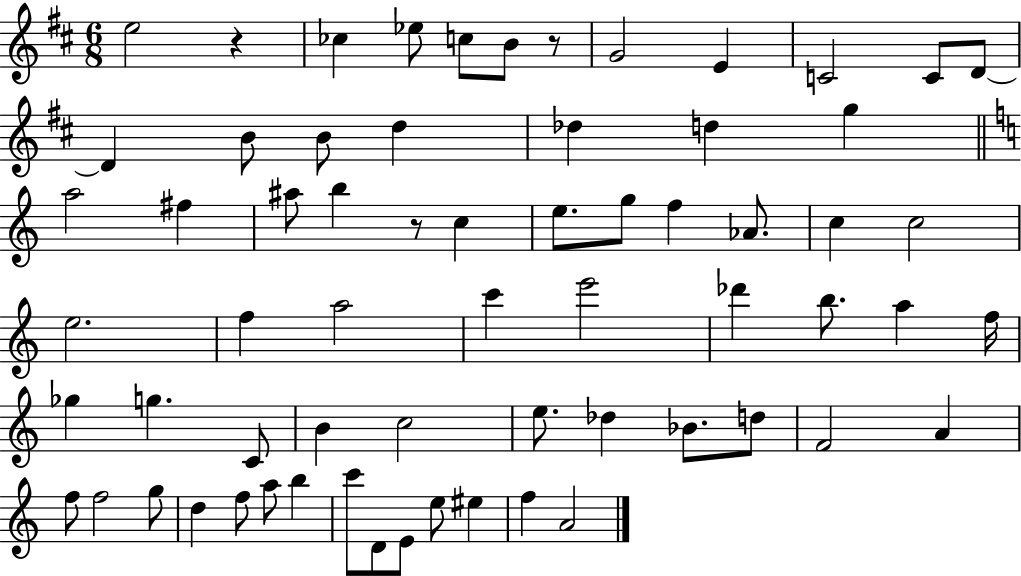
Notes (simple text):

E5/h R/q Cb5/q Eb5/e C5/e B4/e R/e G4/h E4/q C4/h C4/e D4/e D4/q B4/e B4/e D5/q Db5/q D5/q G5/q A5/h F#5/q A#5/e B5/q R/e C5/q E5/e. G5/e F5/q Ab4/e. C5/q C5/h E5/h. F5/q A5/h C6/q E6/h Db6/q B5/e. A5/q F5/s Gb5/q G5/q. C4/e B4/q C5/h E5/e. Db5/q Bb4/e. D5/e F4/h A4/q F5/e F5/h G5/e D5/q F5/e A5/e B5/q C6/e D4/e E4/e E5/e E#5/q F5/q A4/h